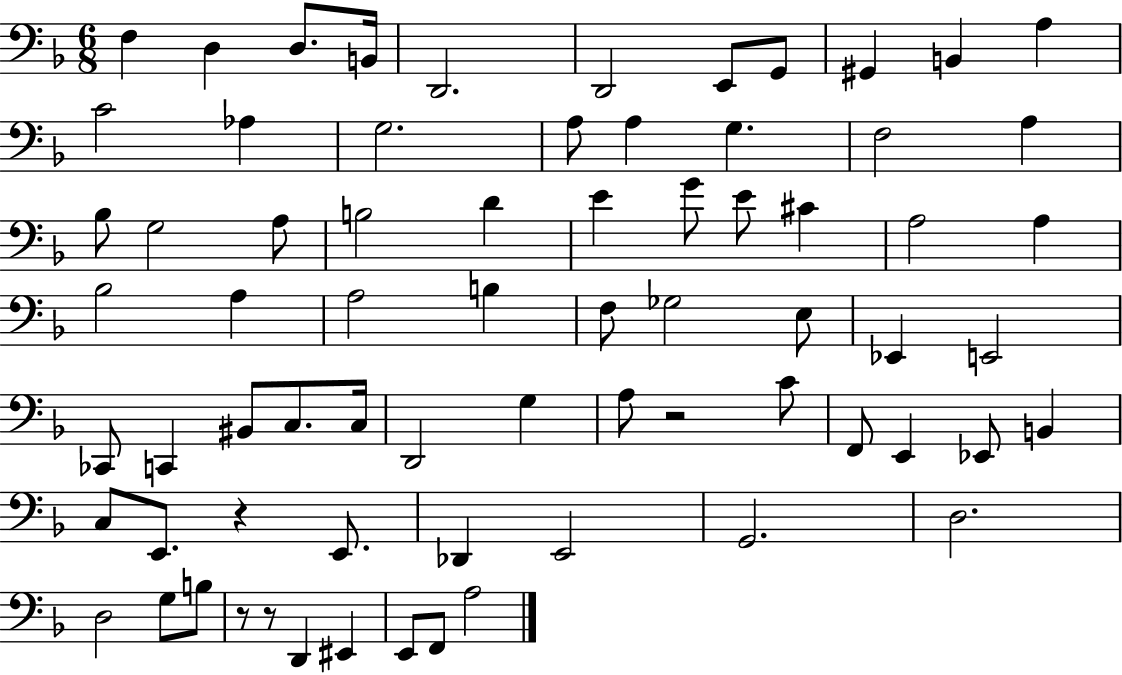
X:1
T:
M:6/8
L:1/8
K:F clef=bass
F,2 D,2 D,3/2 =B,,/2 | D,,6 | D,,4 E,, G,, | ^G,,2 =B,,2 A,2 |
C4 _A,2 | G,6 | A, A,2 G,3 | F,4 A,2 |
B, G,4 A, | =B,4 D2 | E2 G E ^C2 | A,4 A,2 |
B,4 A,2 | A,4 =B,2 | F, _G,4 E, | _E,,2 =E,,4 |
_C,, =C,,2 ^B,, =C,3/2 =C,/2 | D,,4 G,2 | A, z4 C | F,, E,,2 _E,, =B,,2 |
C, E,,3/2 z2 E,,3/2 | _D,,2 E,,4 | G,,6 | D,6 |
D,4 G, =B, | z z D,,2 ^E,,2 | E,, F,, A,4 |]